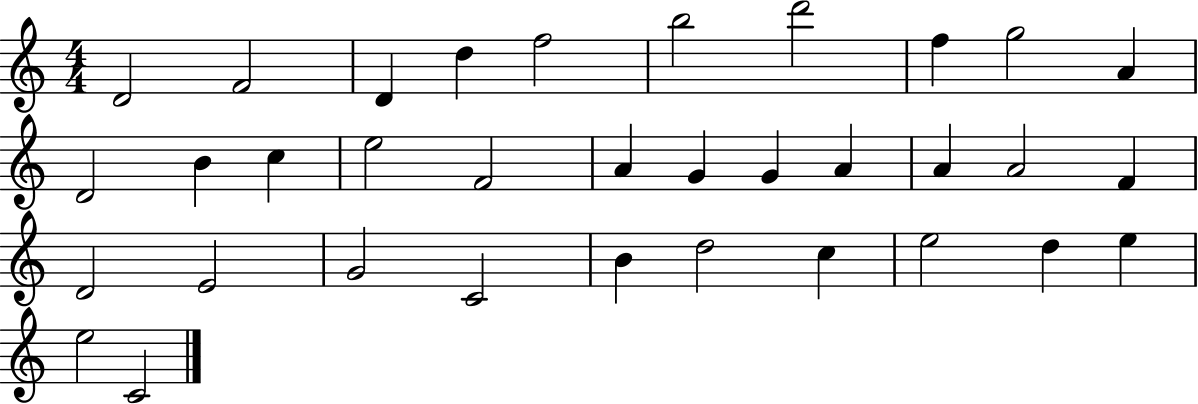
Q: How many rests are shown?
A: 0